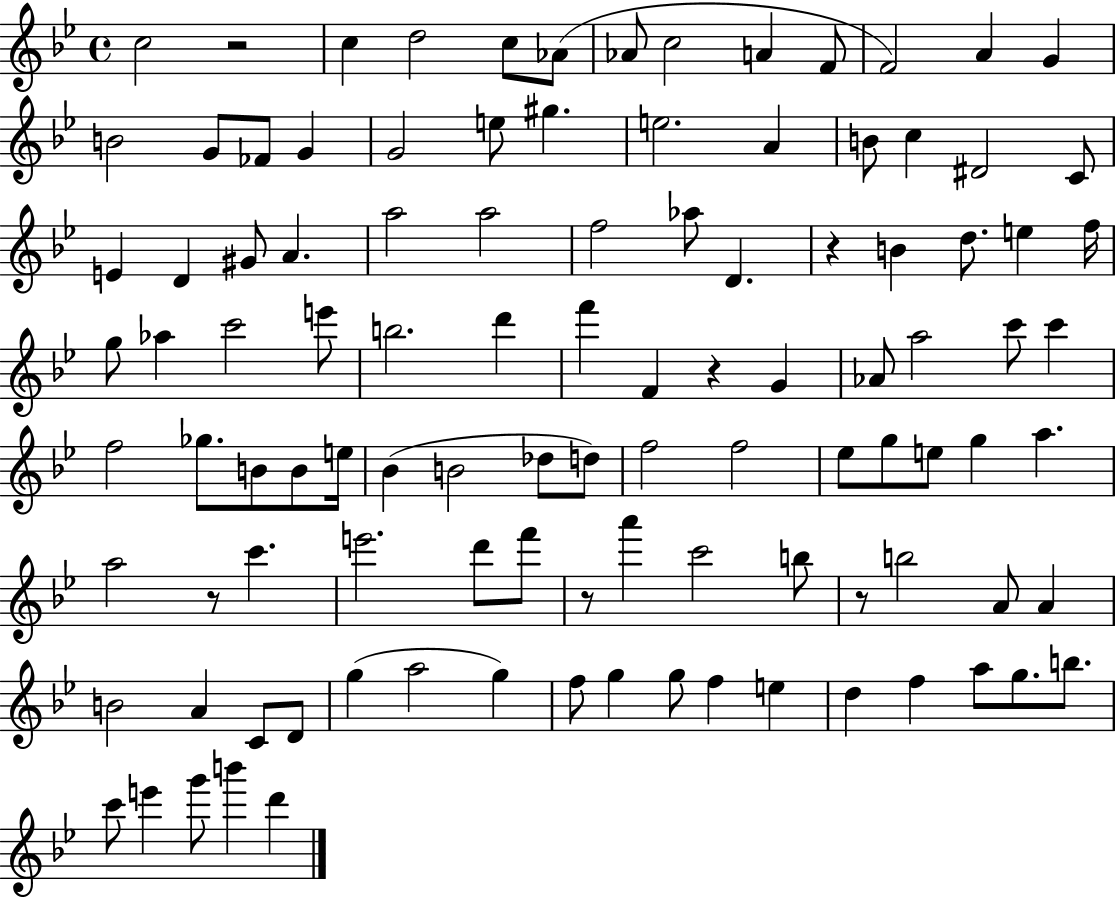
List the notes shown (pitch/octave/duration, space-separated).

C5/h R/h C5/q D5/h C5/e Ab4/e Ab4/e C5/h A4/q F4/e F4/h A4/q G4/q B4/h G4/e Fb4/e G4/q G4/h E5/e G#5/q. E5/h. A4/q B4/e C5/q D#4/h C4/e E4/q D4/q G#4/e A4/q. A5/h A5/h F5/h Ab5/e D4/q. R/q B4/q D5/e. E5/q F5/s G5/e Ab5/q C6/h E6/e B5/h. D6/q F6/q F4/q R/q G4/q Ab4/e A5/h C6/e C6/q F5/h Gb5/e. B4/e B4/e E5/s Bb4/q B4/h Db5/e D5/e F5/h F5/h Eb5/e G5/e E5/e G5/q A5/q. A5/h R/e C6/q. E6/h. D6/e F6/e R/e A6/q C6/h B5/e R/e B5/h A4/e A4/q B4/h A4/q C4/e D4/e G5/q A5/h G5/q F5/e G5/q G5/e F5/q E5/q D5/q F5/q A5/e G5/e. B5/e. C6/e E6/q G6/e B6/q D6/q